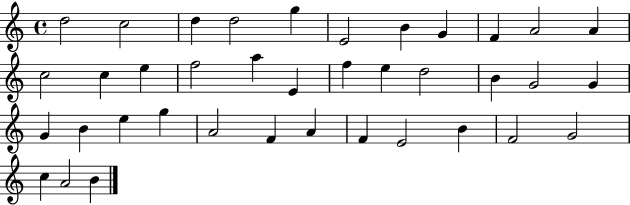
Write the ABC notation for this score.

X:1
T:
M:C
L:1/8
K:C
d4 c4 | d2 d4 g2 | E4 B2 G2 | F2 A4 A2 |
c4 c2 e2 | f4 a2 E2 | f2 e2 d4 | B2 G4 G2 |
G2 B2 e2 g2 | A4 F2 A2 | F2 E4 B2 | F4 G4 |
c2 A4 B2 |]